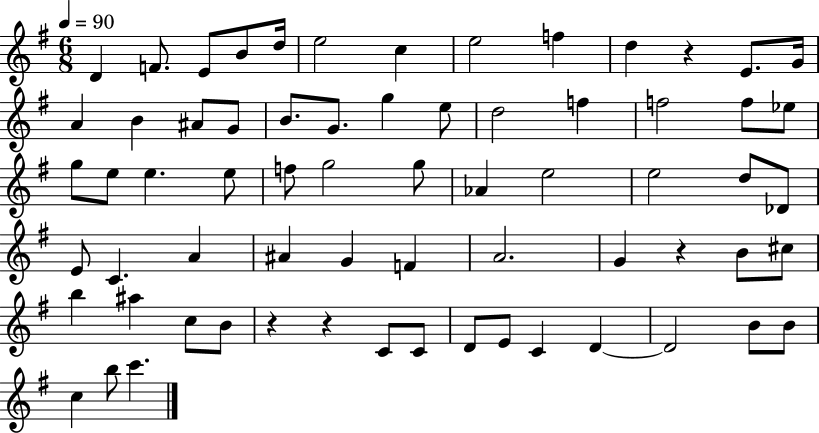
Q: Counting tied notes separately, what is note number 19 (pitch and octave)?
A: G5